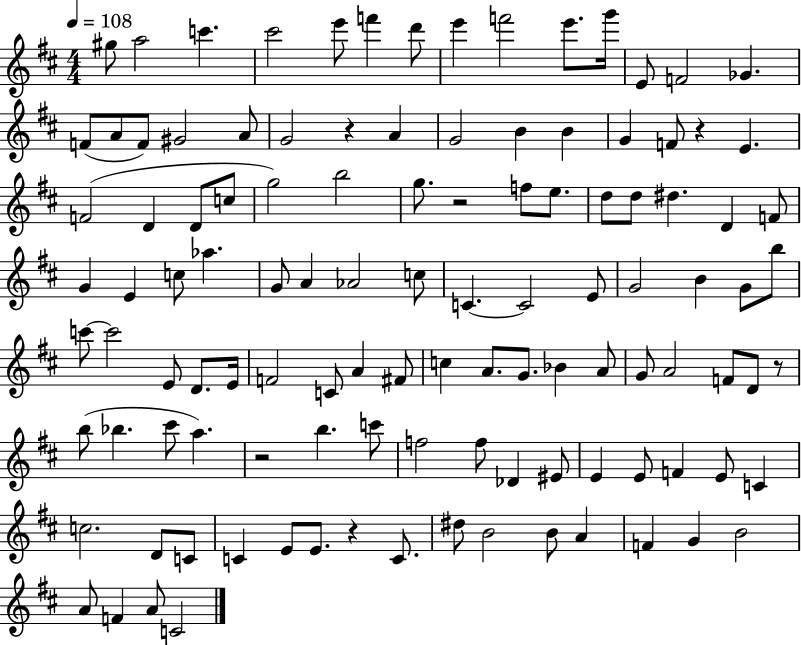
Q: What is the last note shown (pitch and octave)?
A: C4